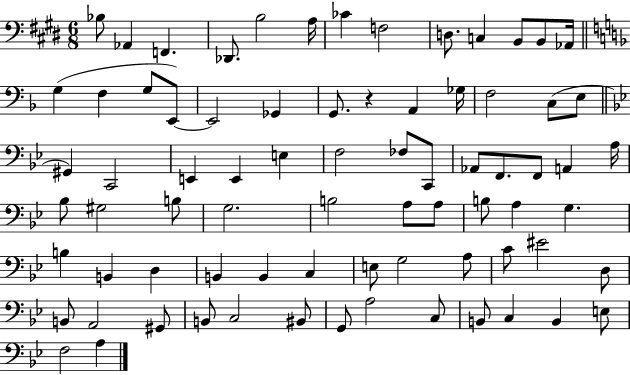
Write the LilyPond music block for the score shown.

{
  \clef bass
  \numericTimeSignature
  \time 6/8
  \key e \major
  bes8 aes,4 f,4. | des,8. b2 a16 | ces'4 f2 | d8. c4 b,8 b,8 aes,16 | \break \bar "||" \break \key f \major g4( f4 g8 e,8~) | e,2 ges,4 | g,8. r4 a,4 ges16 | f2 c8( e8 | \break \bar "||" \break \key bes \major gis,4) c,2 | e,4 e,4 e4 | f2 fes8 c,8 | aes,8 f,8. f,8 a,4 a16 | \break bes8 gis2 b8 | g2. | b2 a8 a8 | b8 a4 g4. | \break b4 b,4 d4 | b,4 b,4 c4 | e8 g2 a8 | c'8 eis'2 d8 | \break b,8 a,2 gis,8 | b,8 c2 bis,8 | g,8 a2 c8 | b,8 c4 b,4 e8 | \break f2 a4 | \bar "|."
}